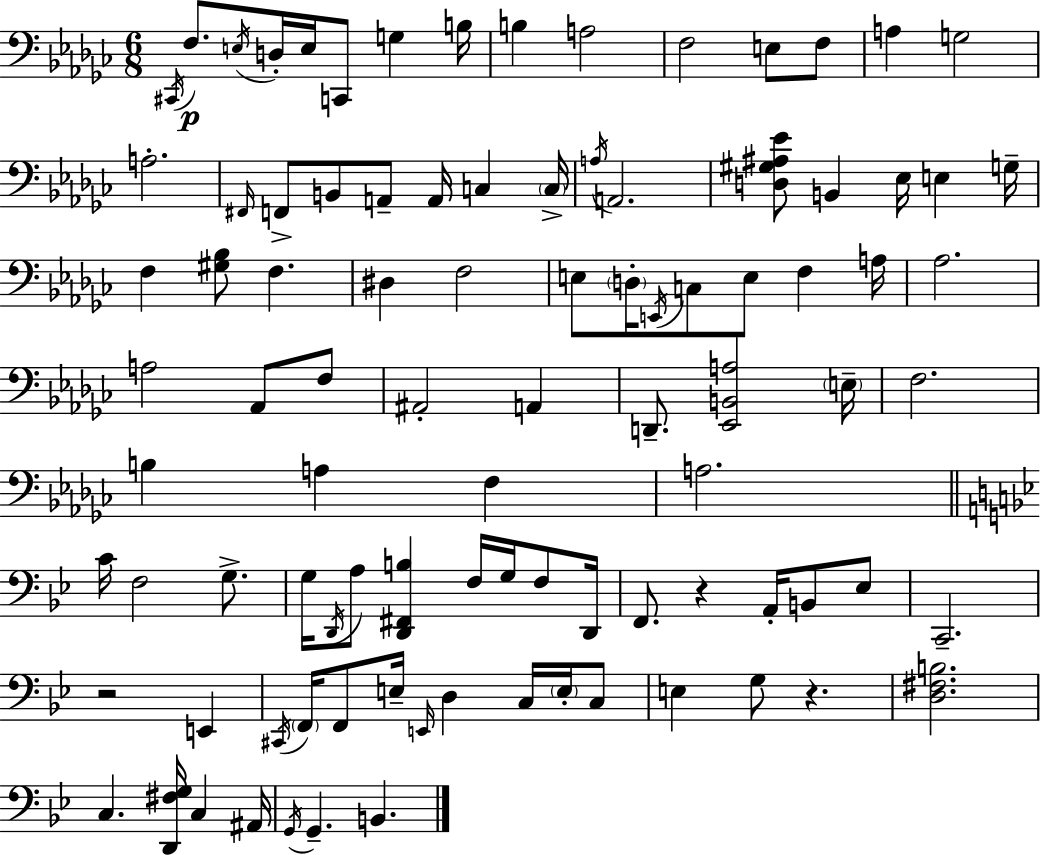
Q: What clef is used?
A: bass